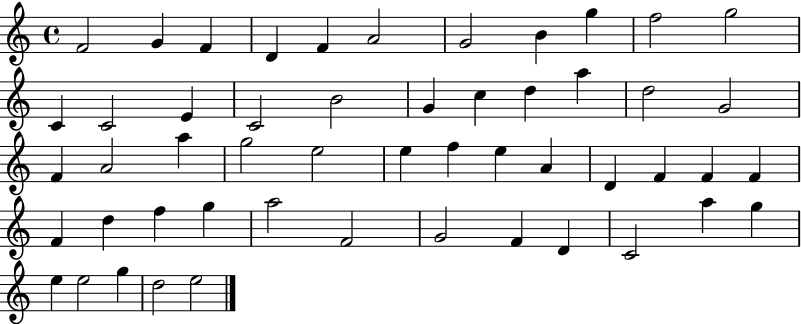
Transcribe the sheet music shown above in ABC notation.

X:1
T:
M:C
L:1/8
K:C
F4 G2 F2 | D2 F2 A4 | G4 B2 g2 | f4 g4 |
C2 C4 E2 | C4 B4 | G2 c2 d2 a2 | d4 G4 |
F2 A4 a2 | g4 e4 | e2 f2 e2 A2 | D2 F2 F2 F2 |
F2 d2 f2 g2 | a4 F4 | G4 F2 D2 | C4 a2 g2 |
e2 e4 g2 | d4 e4 |]